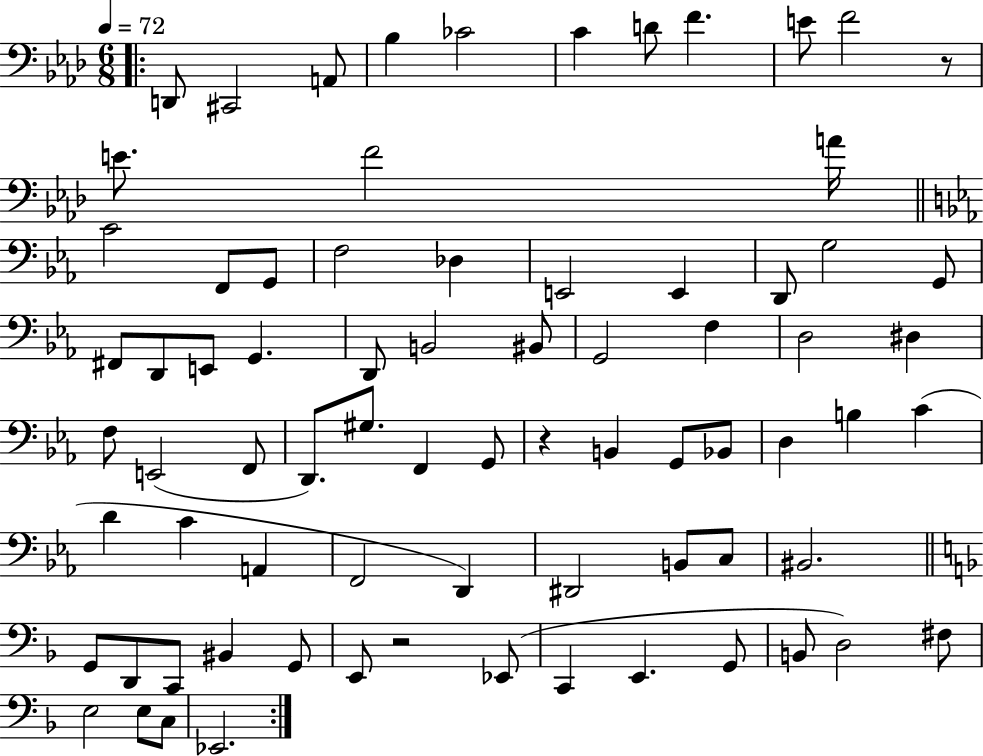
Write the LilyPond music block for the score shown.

{
  \clef bass
  \numericTimeSignature
  \time 6/8
  \key aes \major
  \tempo 4 = 72
  \repeat volta 2 { \bar ".|:" d,8 cis,2 a,8 | bes4 ces'2 | c'4 d'8 f'4. | e'8 f'2 r8 | \break e'8. f'2 a'16 | \bar "||" \break \key c \minor c'2 f,8 g,8 | f2 des4 | e,2 e,4 | d,8 g2 g,8 | \break fis,8 d,8 e,8 g,4. | d,8 b,2 bis,8 | g,2 f4 | d2 dis4 | \break f8 e,2( f,8 | d,8.) gis8. f,4 g,8 | r4 b,4 g,8 bes,8 | d4 b4 c'4( | \break d'4 c'4 a,4 | f,2 d,4) | dis,2 b,8 c8 | bis,2. | \break \bar "||" \break \key f \major g,8 d,8 c,8 bis,4 g,8 | e,8 r2 ees,8( | c,4 e,4. g,8 | b,8 d2) fis8 | \break e2 e8 c8 | ees,2. | }
}